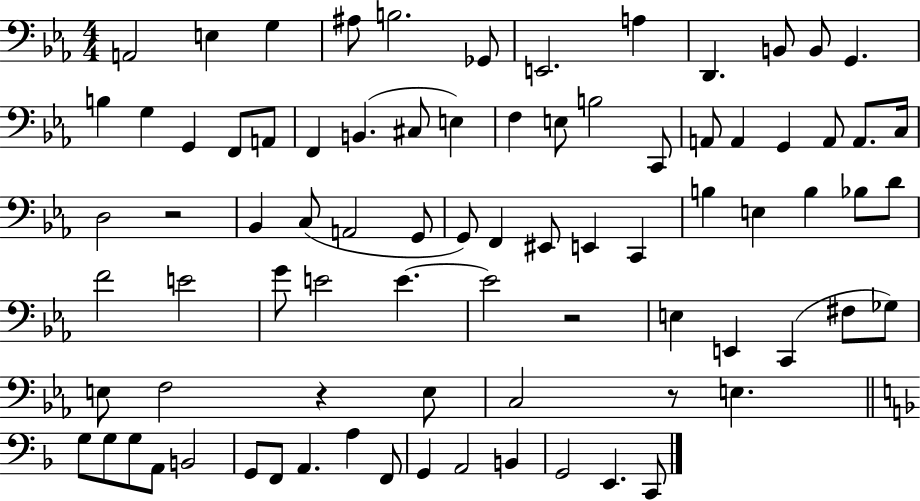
X:1
T:
M:4/4
L:1/8
K:Eb clef=bass
=A,,4 =E,2 G,2 | ^A, =B,6 _G,, | =E,,6 =A,2 | D,,3 =B,, =B,, G,,3 |
=B,2 G,2 G,,2 F,, =A,, | F,,2 (=B,,3 ^C, =E,2) | F,2 =E, =B,4 C,, | =A,, =A,,2 G,,2 =A,, =A,,3/2 C,/2 |
D,4 z4 | B,,2 (C, =A,,4 G,, | G,,) F,,2 ^E,, =E,,2 C,,2 | =B,2 =E,2 =B,2 _B, D |
F4 =E4 | G =E4 =E3- | =E4 z4 | =E,2 =E,,2 (C,,2 ^F, _G,) |
=E, F,4 z2 =E, | C,4 z =E,3 ||
K:F clef=bass
G, G, G, A,, =B,,4 | G,, F,, A,,3 A,2 F,, | G,,2 A,,4 =B,,2 | G,,4 E,,3 C,, |]